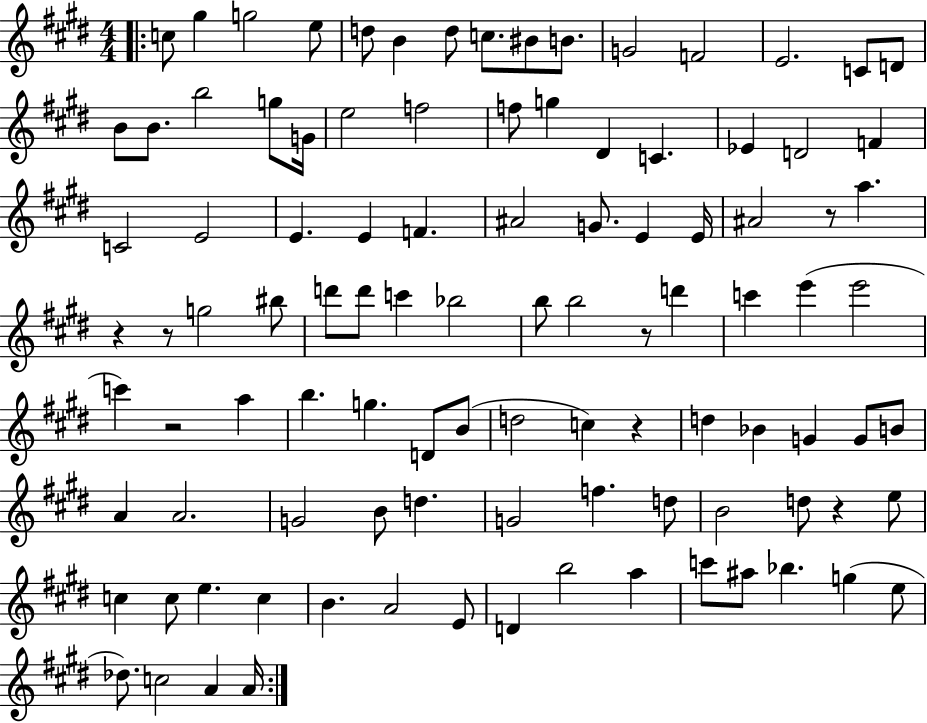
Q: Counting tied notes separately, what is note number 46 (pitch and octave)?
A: Bb5